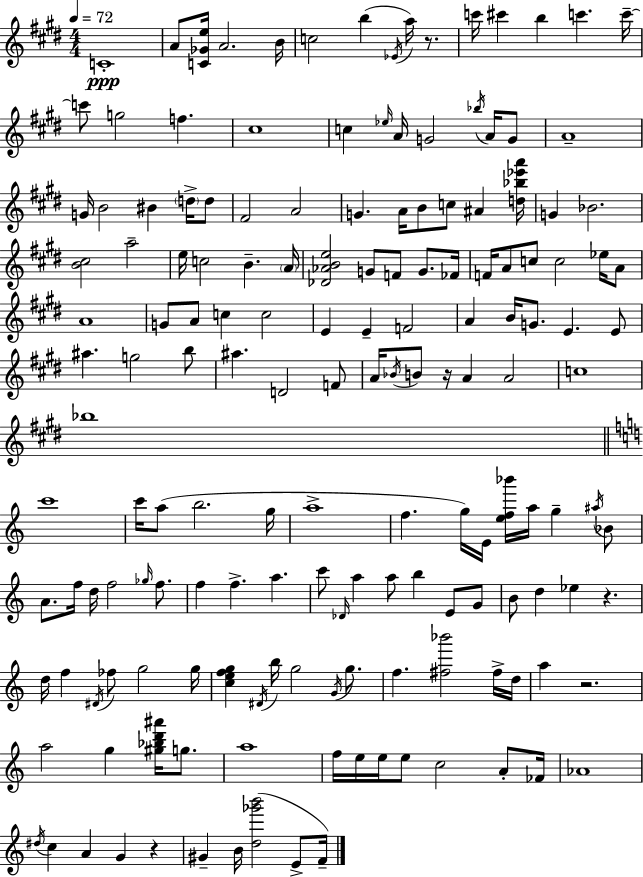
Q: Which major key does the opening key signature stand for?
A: E major